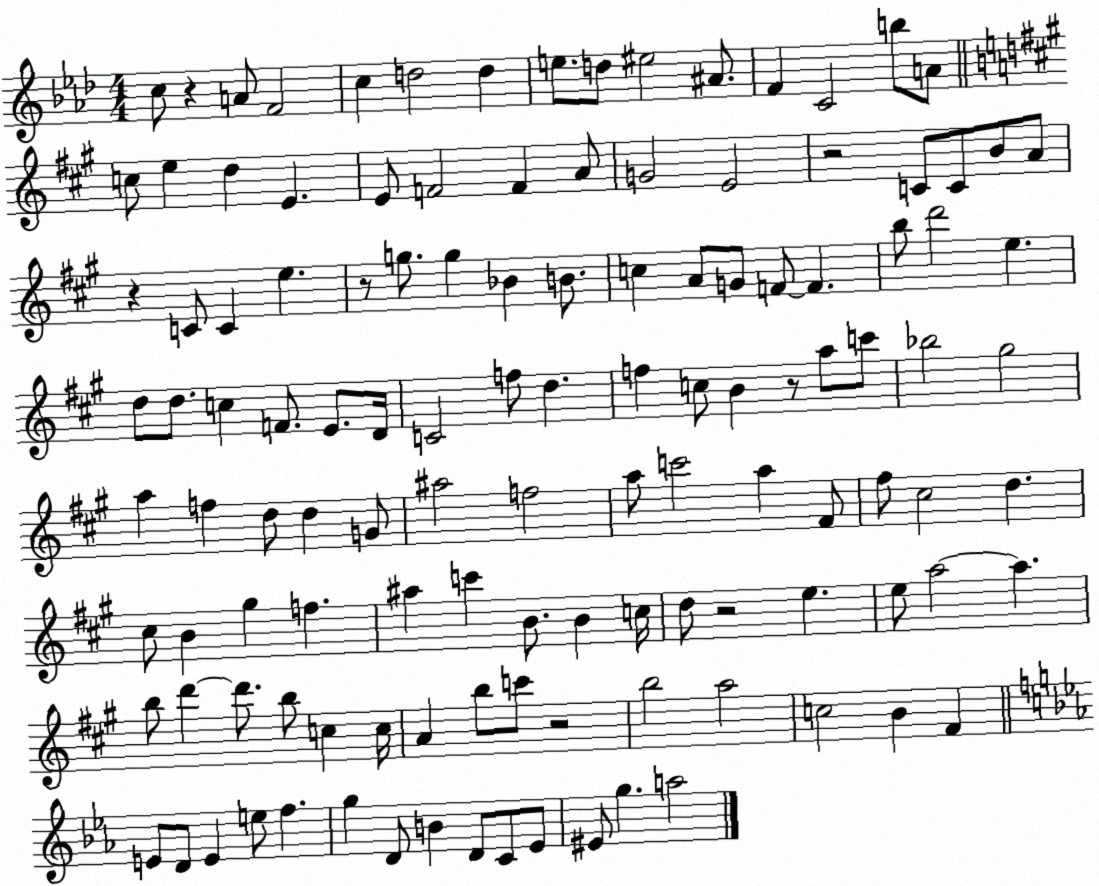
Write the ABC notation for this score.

X:1
T:
M:4/4
L:1/8
K:Ab
c z2 =A F4 | c2 =d4 =d2 | =e3/2 =d ^e4 ^A3/2 | F2 C4 =b =A ||
K:A
=c e2 d2 E3 | E =F4 =F2 A | =G4 E4 | z4 =C =C B A |
z2 =C =C2 e3 | z =g3/2 =g2 _B2 =B3/2 | =c2 A =G =F- =F3 | b d'4 e3 |
d d3/2 =c2 =F3/2 E3/2 D/2 | =C4 =f d3 | =f2 =c B2 z a =c' | _b4 g4 |
a2 =f2 d d2 =G | ^a4 =f4 | a =c'4 a2 F | f c4 d3 |
c B2 g2 =f3 | ^a2 =c'2 B3/2 B2 =c/2 | d z4 e3 | e a4- a3 |
b d'2- d'3/2 b =c2 =c/2 | A2 b =c' z4 | b4 a4 | =c4 B2 F2 ||
K:Eb
=E D =E2 =e f3 | g2 D =B2 D C E | ^E g3 =a4 |]